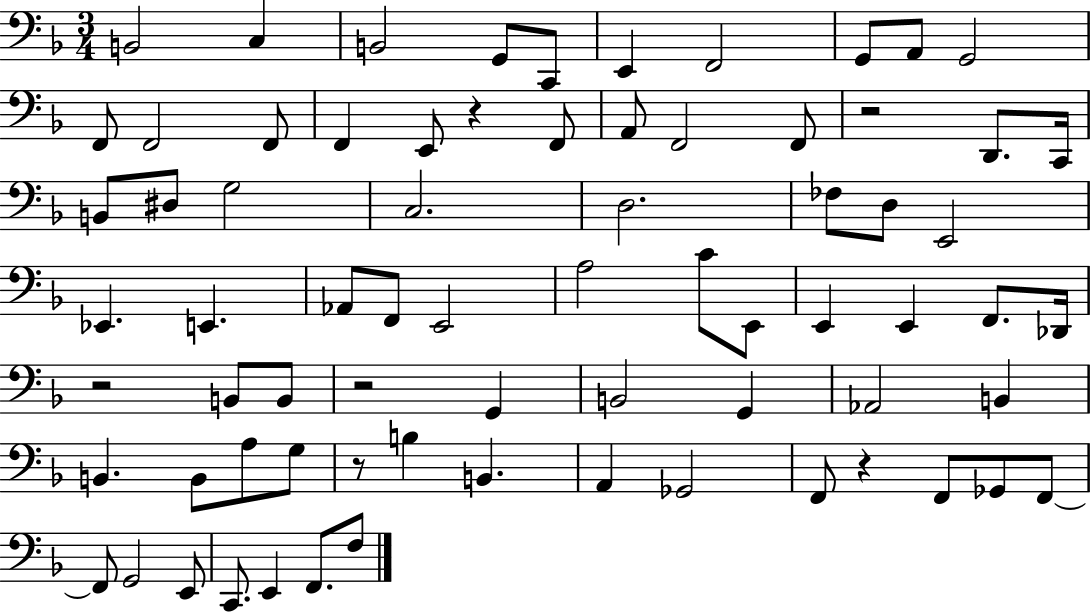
B2/h C3/q B2/h G2/e C2/e E2/q F2/h G2/e A2/e G2/h F2/e F2/h F2/e F2/q E2/e R/q F2/e A2/e F2/h F2/e R/h D2/e. C2/s B2/e D#3/e G3/h C3/h. D3/h. Fb3/e D3/e E2/h Eb2/q. E2/q. Ab2/e F2/e E2/h A3/h C4/e E2/e E2/q E2/q F2/e. Db2/s R/h B2/e B2/e R/h G2/q B2/h G2/q Ab2/h B2/q B2/q. B2/e A3/e G3/e R/e B3/q B2/q. A2/q Gb2/h F2/e R/q F2/e Gb2/e F2/e F2/e G2/h E2/e C2/e. E2/q F2/e. F3/e